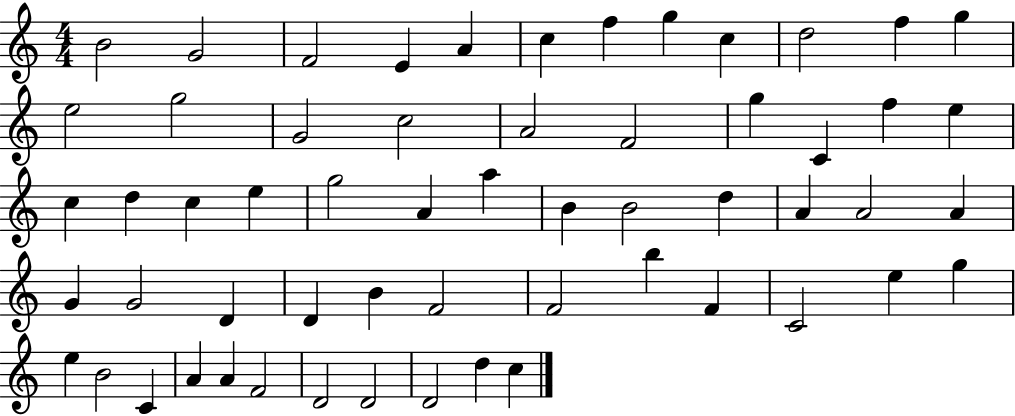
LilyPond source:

{
  \clef treble
  \numericTimeSignature
  \time 4/4
  \key c \major
  b'2 g'2 | f'2 e'4 a'4 | c''4 f''4 g''4 c''4 | d''2 f''4 g''4 | \break e''2 g''2 | g'2 c''2 | a'2 f'2 | g''4 c'4 f''4 e''4 | \break c''4 d''4 c''4 e''4 | g''2 a'4 a''4 | b'4 b'2 d''4 | a'4 a'2 a'4 | \break g'4 g'2 d'4 | d'4 b'4 f'2 | f'2 b''4 f'4 | c'2 e''4 g''4 | \break e''4 b'2 c'4 | a'4 a'4 f'2 | d'2 d'2 | d'2 d''4 c''4 | \break \bar "|."
}